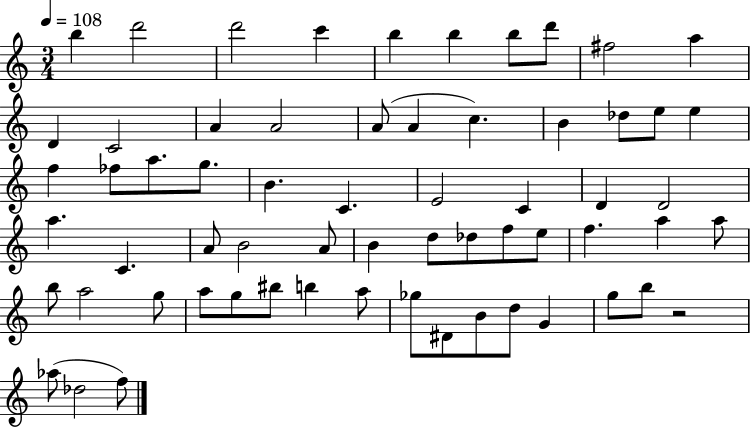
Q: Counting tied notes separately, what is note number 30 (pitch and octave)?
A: D4